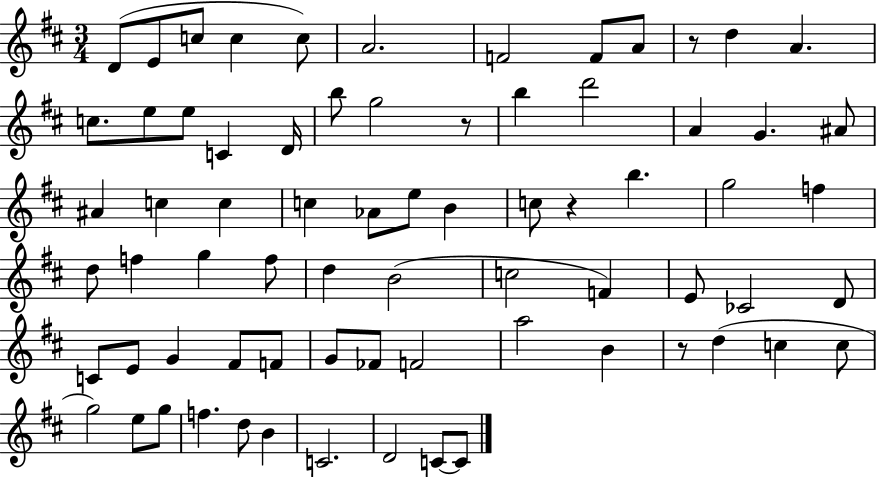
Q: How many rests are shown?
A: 4